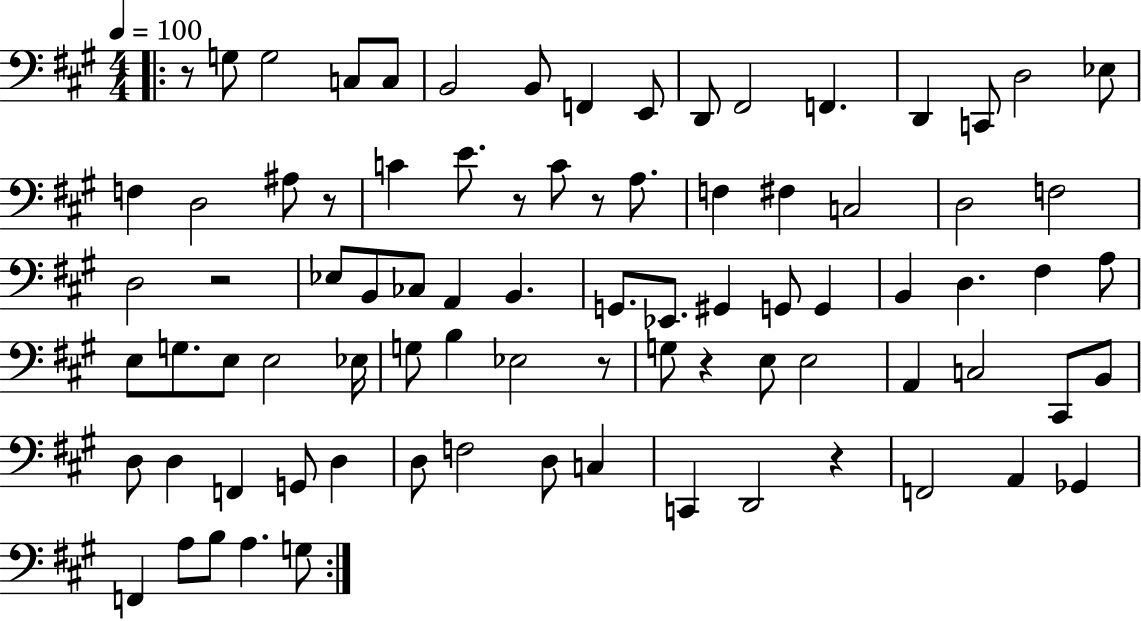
X:1
T:
M:4/4
L:1/8
Q:1/4=100
K:A clef=bass
|: z =G, =G,4 =C, =C, | B,,4 B,, =F,,2 E,, | D,, F,,4 =F,,3 | D,,2 =C,, D,4 _E, |
=F,2 D,4 ^A, z | =C2 E3/2 z =C z A,3/2 | =F,2 ^F,2 =C,4 | D,4 =F,4 |
D,4 z4 | _E, B,, _C, A,,2 B,,3 | =G,,3/2 _E,,3/2 ^G,,2 =G,, =G,,2 | B,,2 D,3 F,2 A, |
E, =G,3/2 E, E,4 _E,/2 | =G, B,2 _E,4 z | =G, z2 E, E,4 | A,,2 =C,4 ^C,, B,, |
D, D,2 =F,,2 =G,, D,2 | D, =F,4 D, =C,2 | =C,,2 D,,4 z2 | =F,,4 A,,2 _G,,2 |
=F,,2 A, B, A,3 =G, :|